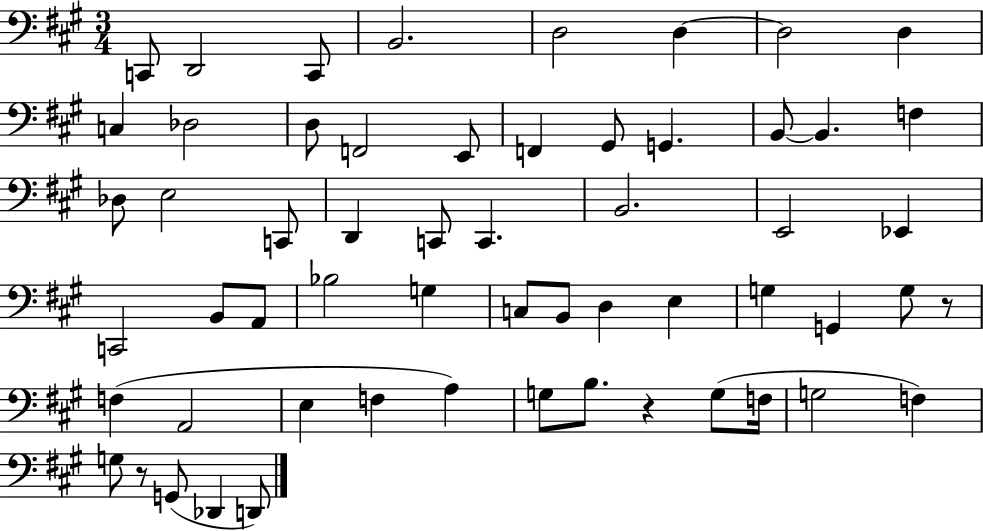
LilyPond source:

{
  \clef bass
  \numericTimeSignature
  \time 3/4
  \key a \major
  c,8 d,2 c,8 | b,2. | d2 d4~ | d2 d4 | \break c4 des2 | d8 f,2 e,8 | f,4 gis,8 g,4. | b,8~ b,4. f4 | \break des8 e2 c,8 | d,4 c,8 c,4. | b,2. | e,2 ees,4 | \break c,2 b,8 a,8 | bes2 g4 | c8 b,8 d4 e4 | g4 g,4 g8 r8 | \break f4( a,2 | e4 f4 a4) | g8 b8. r4 g8( f16 | g2 f4) | \break g8 r8 g,8( des,4 d,8) | \bar "|."
}